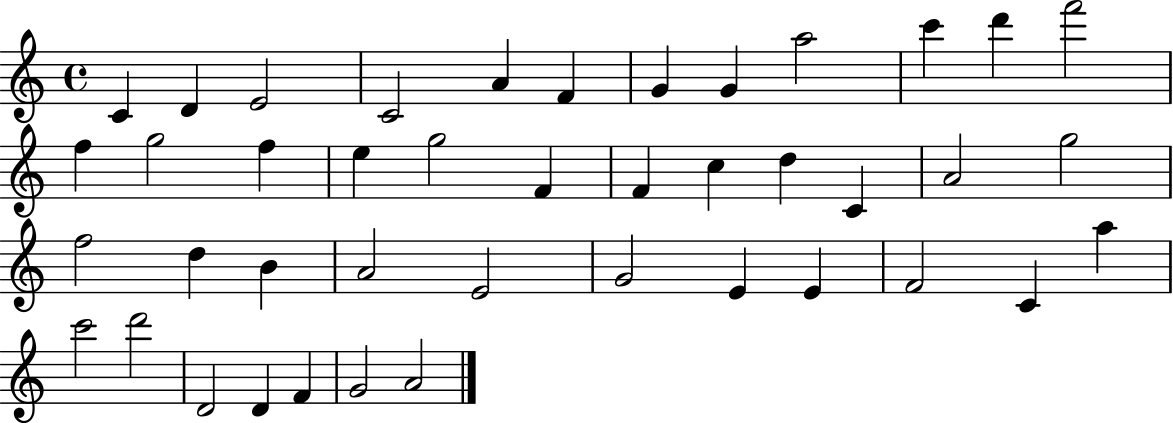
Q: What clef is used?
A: treble